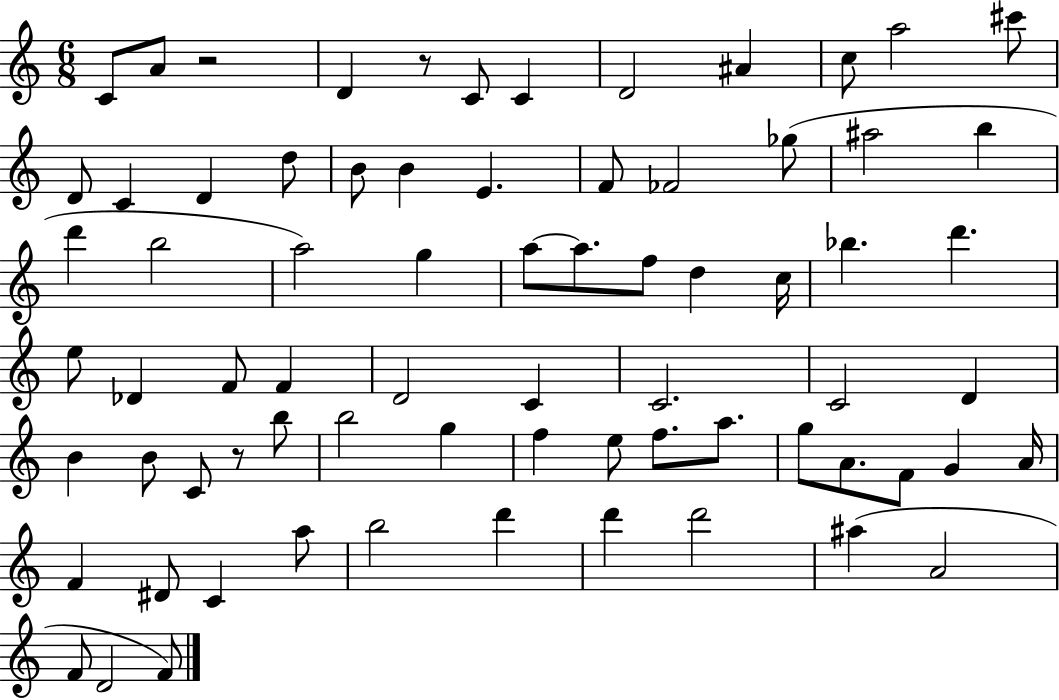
C4/e A4/e R/h D4/q R/e C4/e C4/q D4/h A#4/q C5/e A5/h C#6/e D4/e C4/q D4/q D5/e B4/e B4/q E4/q. F4/e Fb4/h Gb5/e A#5/h B5/q D6/q B5/h A5/h G5/q A5/e A5/e. F5/e D5/q C5/s Bb5/q. D6/q. E5/e Db4/q F4/e F4/q D4/h C4/q C4/h. C4/h D4/q B4/q B4/e C4/e R/e B5/e B5/h G5/q F5/q E5/e F5/e. A5/e. G5/e A4/e. F4/e G4/q A4/s F4/q D#4/e C4/q A5/e B5/h D6/q D6/q D6/h A#5/q A4/h F4/e D4/h F4/e